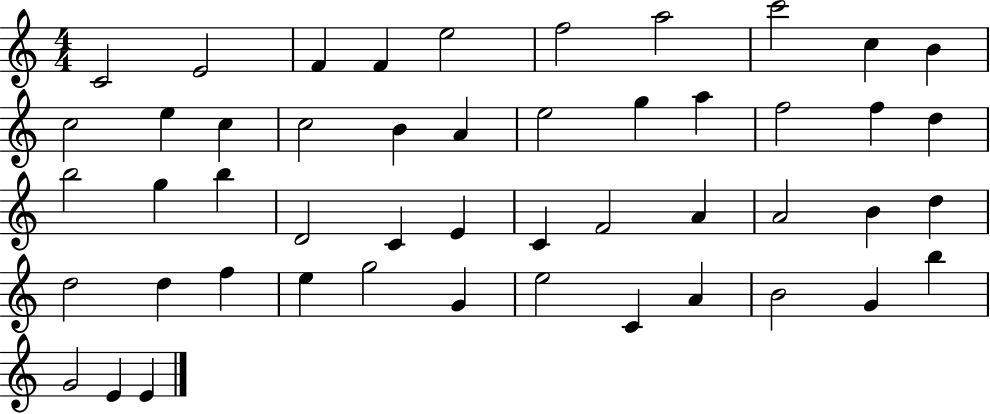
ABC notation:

X:1
T:
M:4/4
L:1/8
K:C
C4 E4 | F2 F2 e4 | f4 a4 | c'4 c2 B2 |
c4 e2 c2 | c4 B2 A2 | e4 g2 a2 | f4 f2 d2 |
b4 g2 b2 | D4 C2 E2 | C2 F4 A2 | A4 B2 d2 |
d4 d2 f2 | e2 g4 G2 | e4 C2 A2 | B4 G2 b2 |
G4 E2 E2 |]